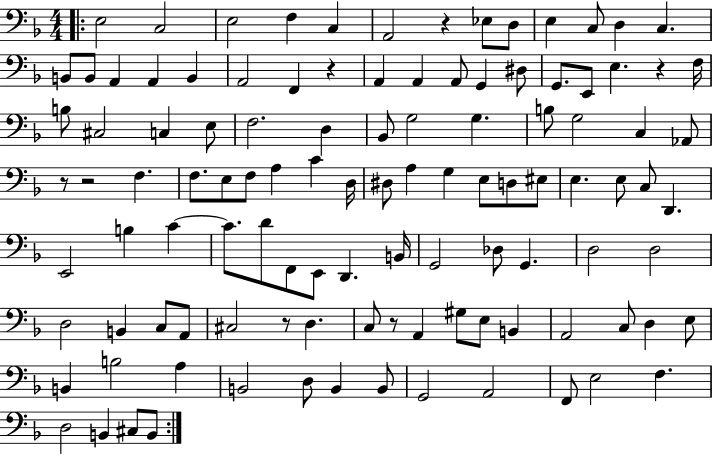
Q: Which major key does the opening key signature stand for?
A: F major